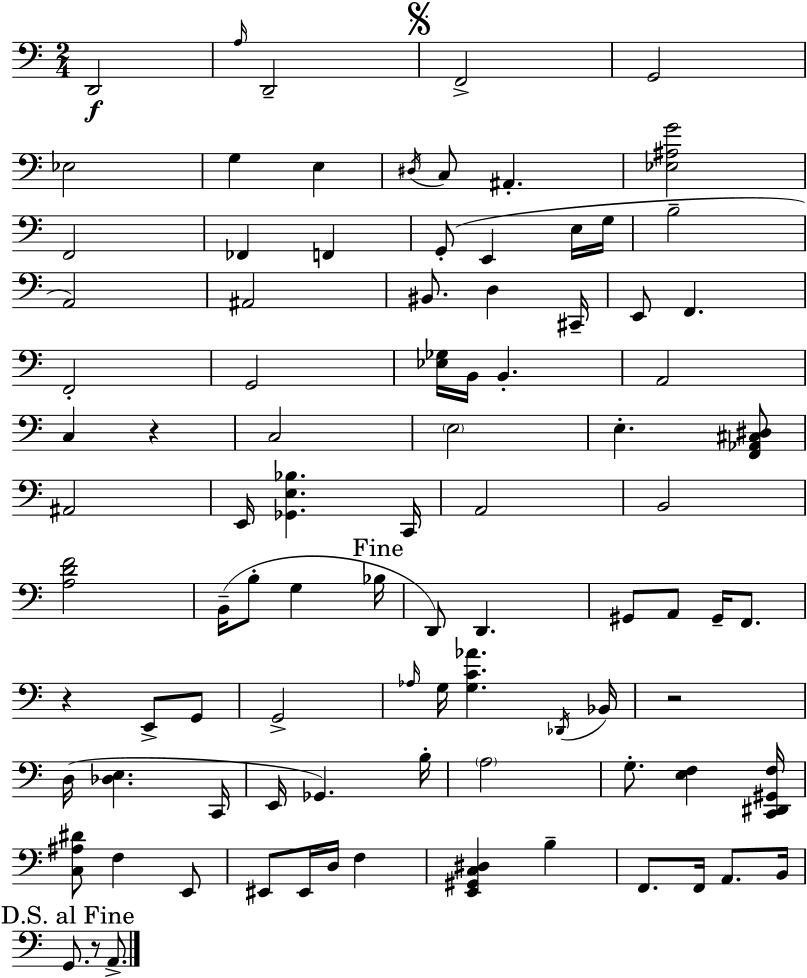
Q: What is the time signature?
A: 2/4